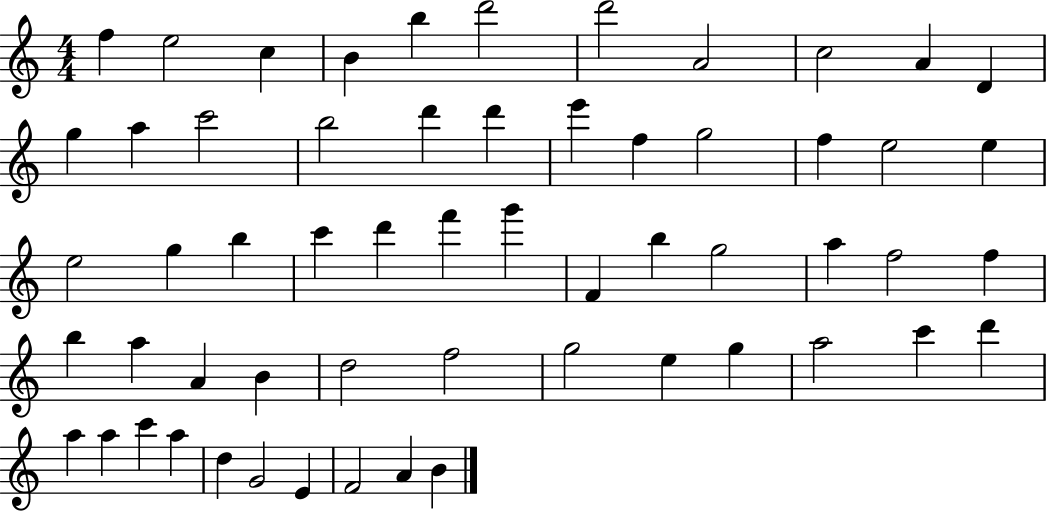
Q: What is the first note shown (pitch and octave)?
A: F5